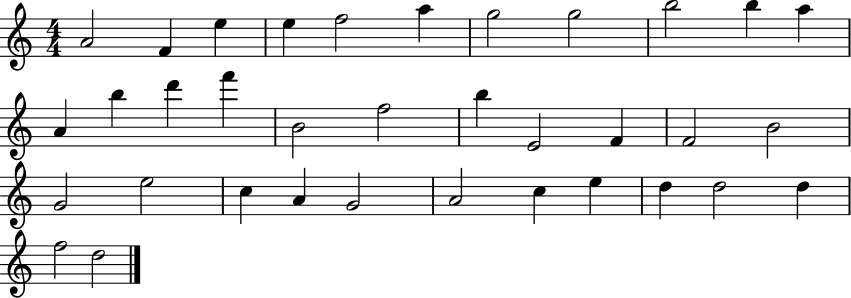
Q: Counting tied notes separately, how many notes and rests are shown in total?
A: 35